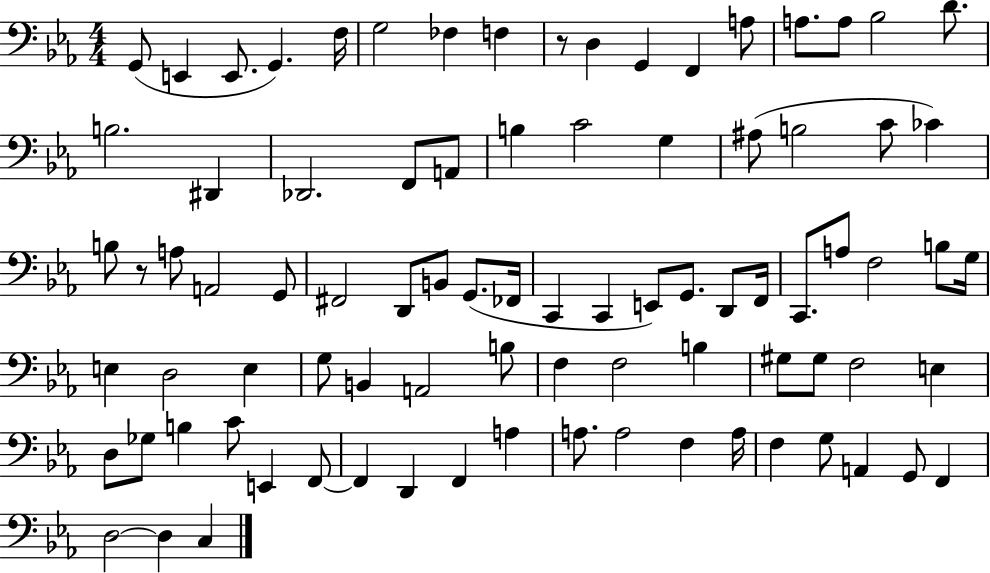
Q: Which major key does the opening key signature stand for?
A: Eb major